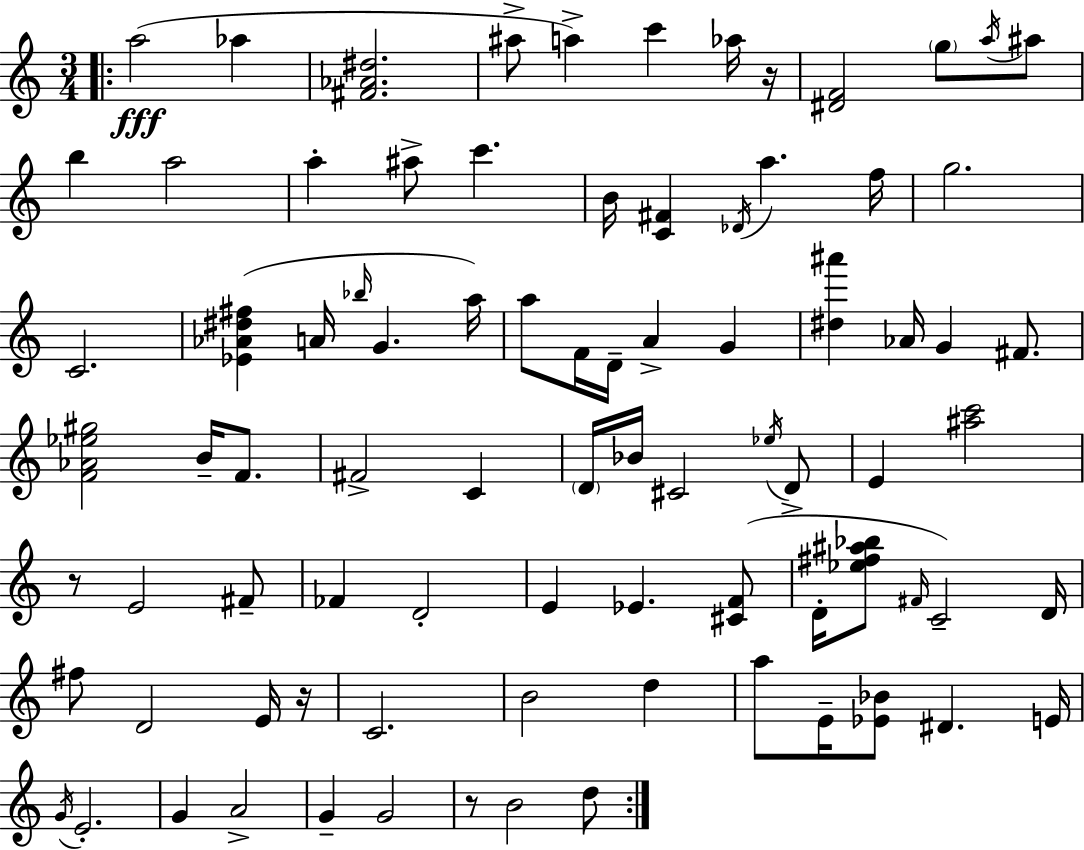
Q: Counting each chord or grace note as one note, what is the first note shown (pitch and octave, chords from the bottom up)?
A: A5